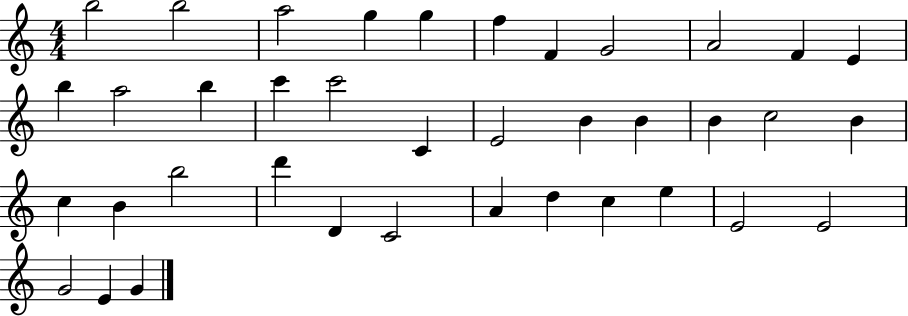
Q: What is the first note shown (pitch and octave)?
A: B5